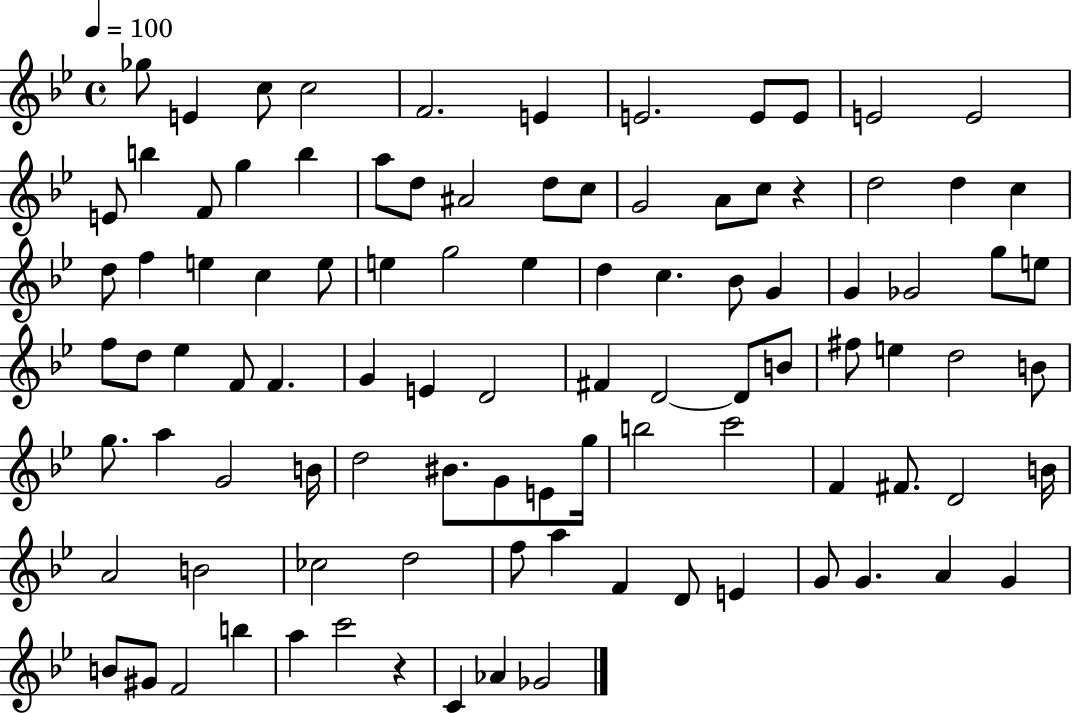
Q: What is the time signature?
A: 4/4